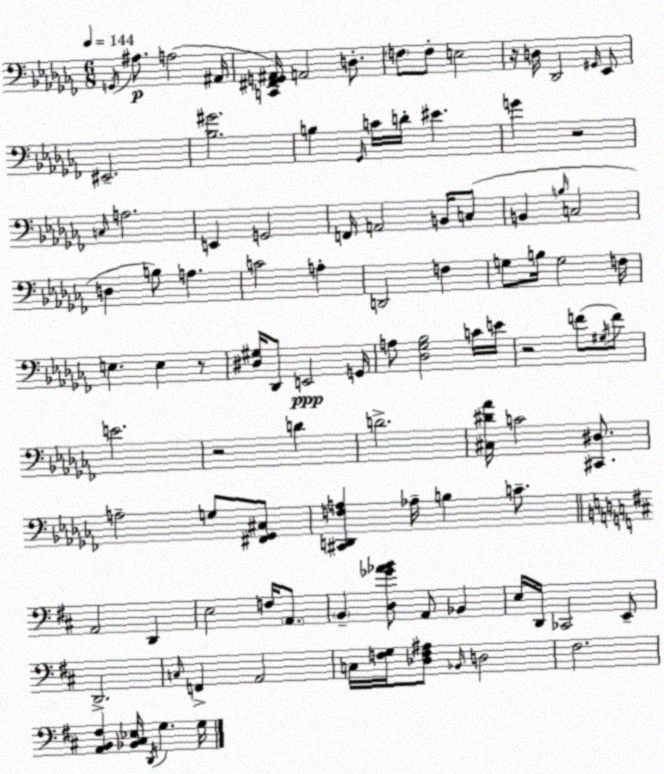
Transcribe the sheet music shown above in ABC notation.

X:1
T:
M:6/8
L:1/8
Q:1/4=144
K:Abm clef=bass
{/=G,,/2} !p!^A,3/2 (=A,4 ^A,,/2 | [=C,,^F,,=G,,^A,,]/2) =A,,4 .=D,3/2 | =F, .=F, =E,4 | z/2 =D,/2 _D,,4 {^G,,/2} E,, |
!tenuto!^E,,6 | [B,^G]6 | =B,2 {G,,/2} =C/2 .=D/2 ^E3 | =G2 z4 |
{=C,/2} =A,6 | =E,,2 =G,,4 | =F,,/2 =A,,4 =B,,/2 (=C, | =B,,2 {=B,/2} =C,4 |
=D,2 =B,) =A,3 | =C4 .=A,2 | =D,,4 =F,2 | =G, =B,/2 =G,4 =F,/2 |
=E,3 =E,2 z | [^D,^G,]/2 _D,, !ppp!=E,,4 =G,,/2 | =A, [D,G,B,]4 =C/2 =E/2 | z4 (=F {/^G,/2} =F) |
=E6 | z4 =D2 | !accent!=D6 | [^C,^DA]/2 =C4 [^C,,^D,]3/2 |
!tenuto!=A,4 =G, [^F,,_G,,^C,] | [^C,,=D,,=F,=A,]2 !tenuto!_A,/2 =B,2 !tenuto!=C3/2 ||
K:D clef=bass
A,,4 D,,2 | E,4 =F,/2 A,,3/2 | !tenuto!B,,2 [D,_G_AB] =A,, _B,,2 | E,/2 D,,/2 _C,,4 !tenuto!E,, |
!accent!D,,6 | {=C,/2} !accent!=F,,2 A,,4 | =C,/2 [=F,G,]/2 [_D,=F,^A,] {_B,,/2} =D,4 | F,6 |
[A,,B,,F,]2 [_B,,C,_E,]/2 {/D,,/2} G,3 G,/2 |]